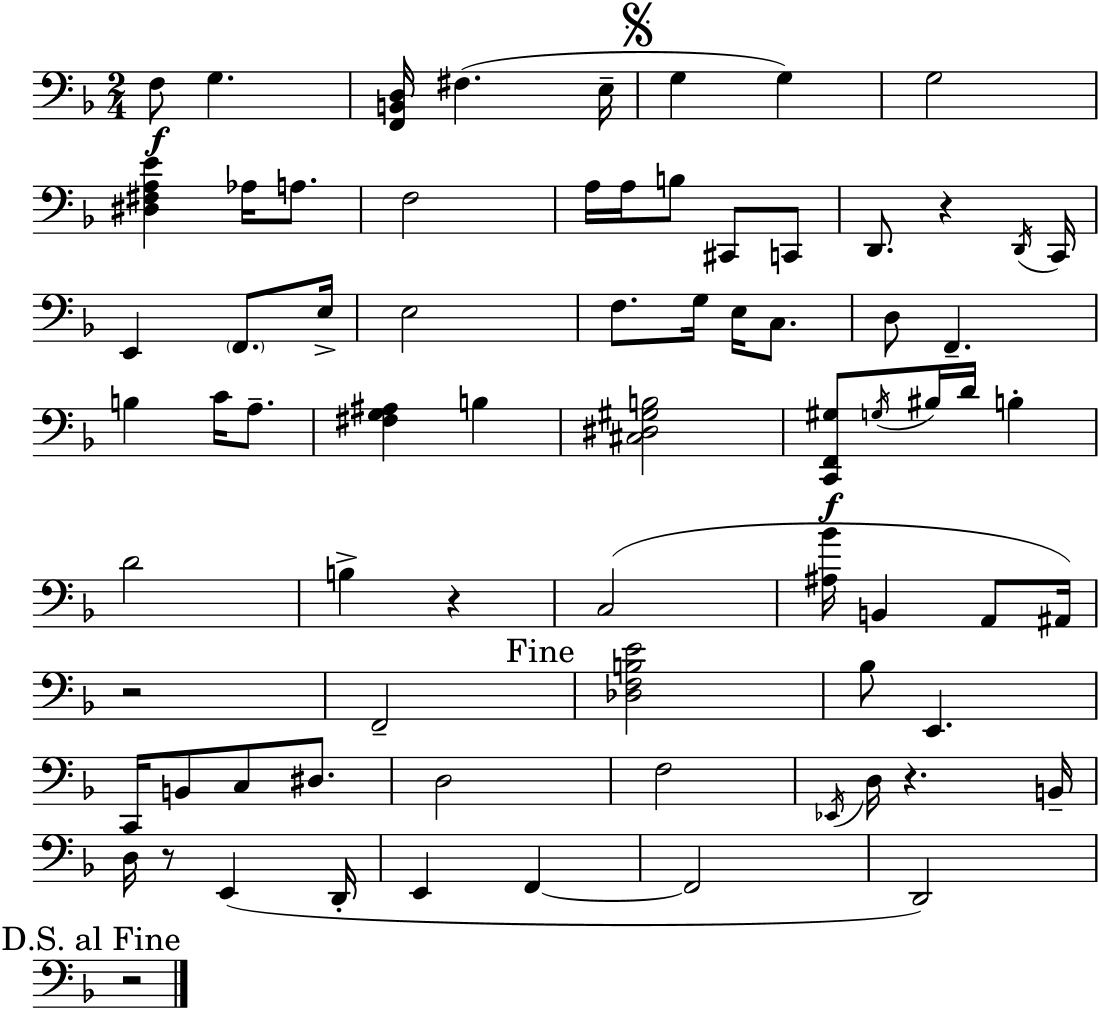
{
  \clef bass
  \numericTimeSignature
  \time 2/4
  \key d \minor
  f8\f g4. | <f, b, d>16 fis4.( e16-- | \mark \markup { \musicglyph "scripts.segno" } g4 g4) | g2 | \break <dis fis a e'>4 aes16 a8. | f2 | a16 a16 b8 cis,8 c,8 | d,8. r4 \acciaccatura { d,16 } c,16 | \break e,4 \parenthesize f,8. e16-> | e2 | f8. g16 e16 c8. | d8 f,4.-- | \break b4 c'16 a8.-- | <fis g ais>4 b4 | <cis dis gis b>2 | <c, f, gis>8\f \acciaccatura { g16 } bis16 d'16 b4-. | \break d'2 | b4-> r4 | c2( | <ais bes'>16 b,4 a,8 ais,16) | \break r2 | f,2-- | \once \override Score.RehearsalMark.break-visibility = #begin-of-line-invisible \once \override Score.RehearsalMark.self-alignment-X = #RIGHT \mark "Fine" <des f b e'>2 | bes8 e,4. | \break c,16 b,8 c8 dis8. | d2 | f2 | \acciaccatura { ees,16 } d16 r4. b,16-- | \break d16 r8 e,4( d,16-. | e,4 f,4~ | f,2 | d,2) | \break r2 | \once \override Score.RehearsalMark.break-visibility = #begin-of-line-invisible \once \override Score.RehearsalMark.self-alignment-X = #RIGHT \mark "D.S. al Fine" \bar "|."
}